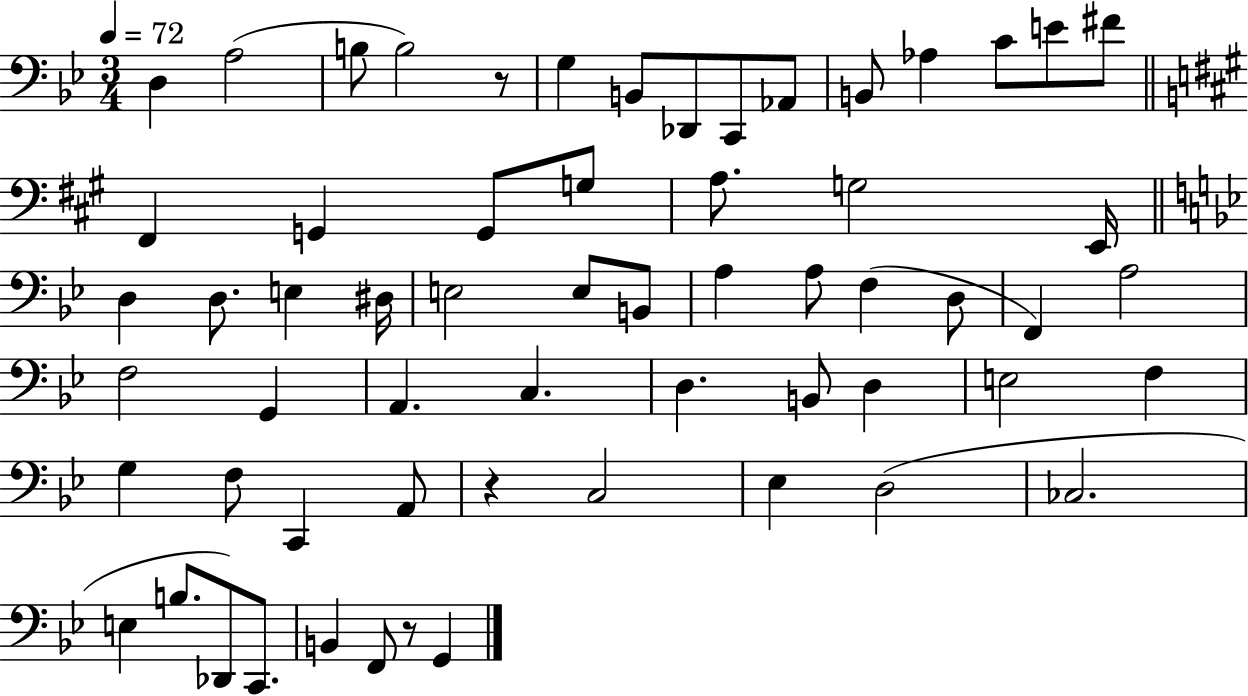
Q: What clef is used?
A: bass